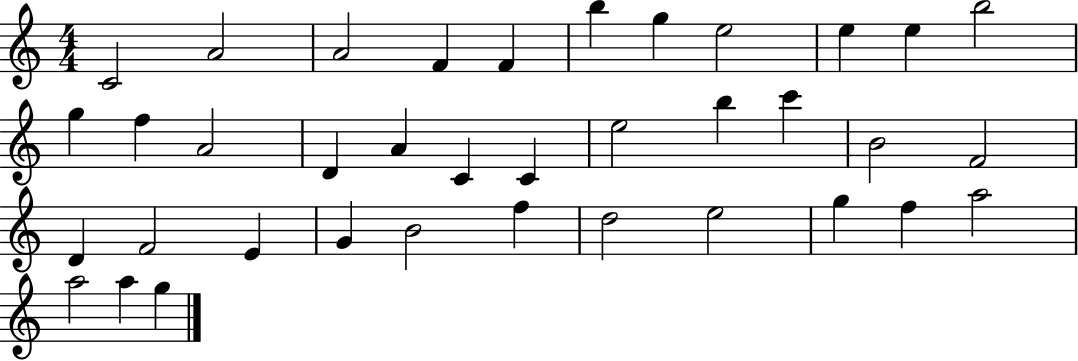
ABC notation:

X:1
T:
M:4/4
L:1/8
K:C
C4 A4 | A4 F2 F2 | b2 g2 e4 | e2 e2 b4 |
g2 f2 A4 | D2 A2 C2 C2 | e4 b2 c'2 | B4 F4 |
D2 F4 E2 | G2 B4 f2 | d4 e4 | g2 f2 a4 |
a4 a2 g2 |]